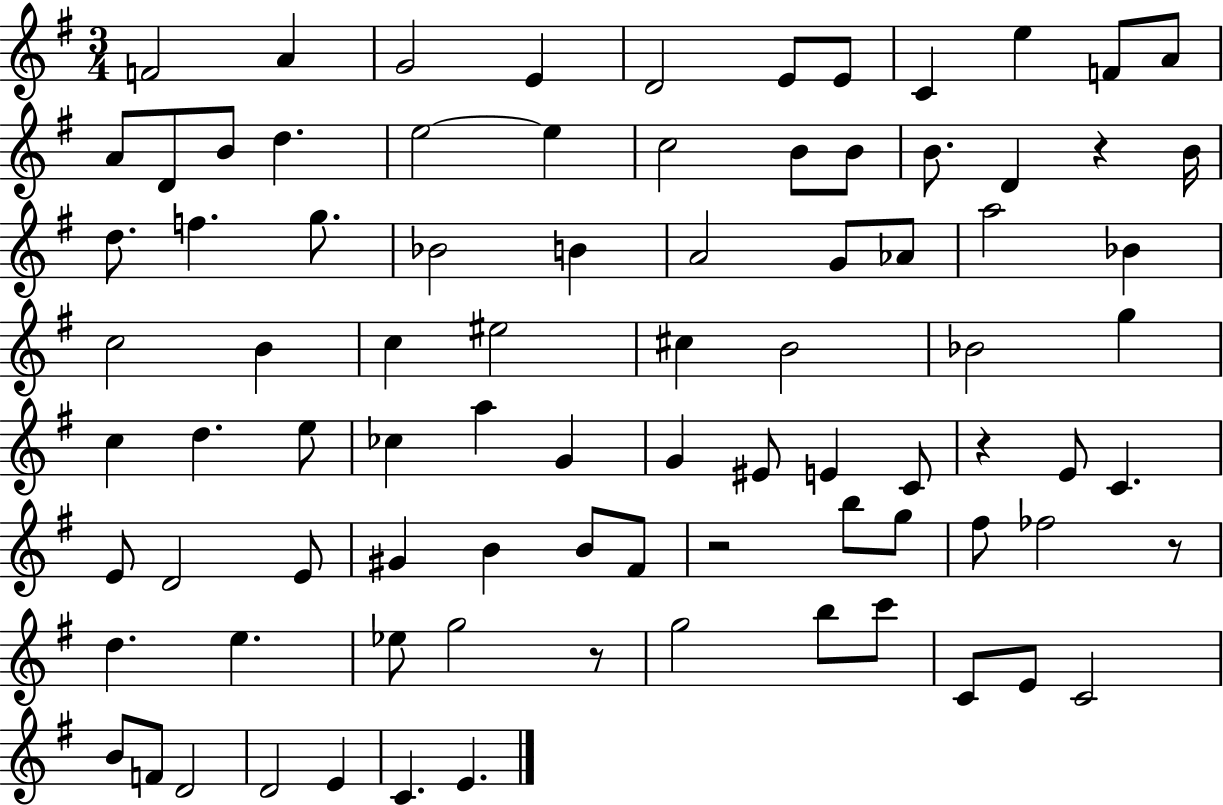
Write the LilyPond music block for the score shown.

{
  \clef treble
  \numericTimeSignature
  \time 3/4
  \key g \major
  f'2 a'4 | g'2 e'4 | d'2 e'8 e'8 | c'4 e''4 f'8 a'8 | \break a'8 d'8 b'8 d''4. | e''2~ e''4 | c''2 b'8 b'8 | b'8. d'4 r4 b'16 | \break d''8. f''4. g''8. | bes'2 b'4 | a'2 g'8 aes'8 | a''2 bes'4 | \break c''2 b'4 | c''4 eis''2 | cis''4 b'2 | bes'2 g''4 | \break c''4 d''4. e''8 | ces''4 a''4 g'4 | g'4 eis'8 e'4 c'8 | r4 e'8 c'4. | \break e'8 d'2 e'8 | gis'4 b'4 b'8 fis'8 | r2 b''8 g''8 | fis''8 fes''2 r8 | \break d''4. e''4. | ees''8 g''2 r8 | g''2 b''8 c'''8 | c'8 e'8 c'2 | \break b'8 f'8 d'2 | d'2 e'4 | c'4. e'4. | \bar "|."
}